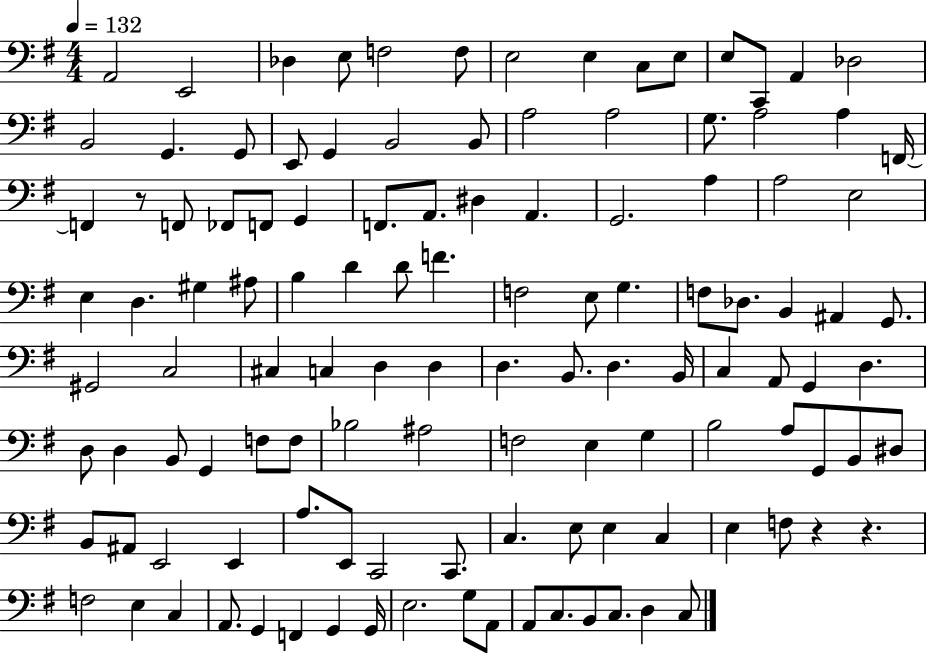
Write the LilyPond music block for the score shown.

{
  \clef bass
  \numericTimeSignature
  \time 4/4
  \key g \major
  \tempo 4 = 132
  a,2 e,2 | des4 e8 f2 f8 | e2 e4 c8 e8 | e8 c,8 a,4 des2 | \break b,2 g,4. g,8 | e,8 g,4 b,2 b,8 | a2 a2 | g8. a2 a4 f,16~ | \break f,4 r8 f,8 fes,8 f,8 g,4 | f,8. a,8. dis4 a,4. | g,2. a4 | a2 e2 | \break e4 d4. gis4 ais8 | b4 d'4 d'8 f'4. | f2 e8 g4. | f8 des8. b,4 ais,4 g,8. | \break gis,2 c2 | cis4 c4 d4 d4 | d4. b,8. d4. b,16 | c4 a,8 g,4 d4. | \break d8 d4 b,8 g,4 f8 f8 | bes2 ais2 | f2 e4 g4 | b2 a8 g,8 b,8 dis8 | \break b,8 ais,8 e,2 e,4 | a8. e,8 c,2 c,8. | c4. e8 e4 c4 | e4 f8 r4 r4. | \break f2 e4 c4 | a,8. g,4 f,4 g,4 g,16 | e2. g8 a,8 | a,8 c8. b,8 c8. d4 c8 | \break \bar "|."
}